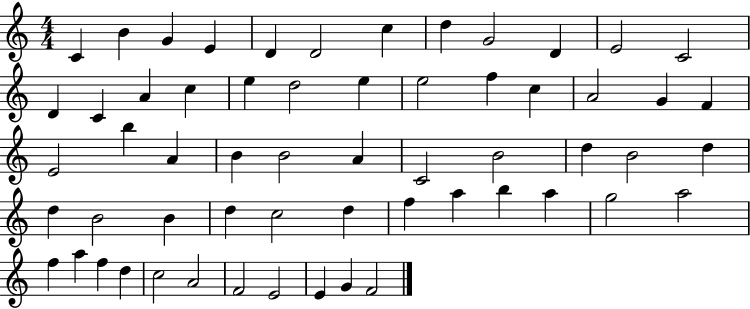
{
  \clef treble
  \numericTimeSignature
  \time 4/4
  \key c \major
  c'4 b'4 g'4 e'4 | d'4 d'2 c''4 | d''4 g'2 d'4 | e'2 c'2 | \break d'4 c'4 a'4 c''4 | e''4 d''2 e''4 | e''2 f''4 c''4 | a'2 g'4 f'4 | \break e'2 b''4 a'4 | b'4 b'2 a'4 | c'2 b'2 | d''4 b'2 d''4 | \break d''4 b'2 b'4 | d''4 c''2 d''4 | f''4 a''4 b''4 a''4 | g''2 a''2 | \break f''4 a''4 f''4 d''4 | c''2 a'2 | f'2 e'2 | e'4 g'4 f'2 | \break \bar "|."
}